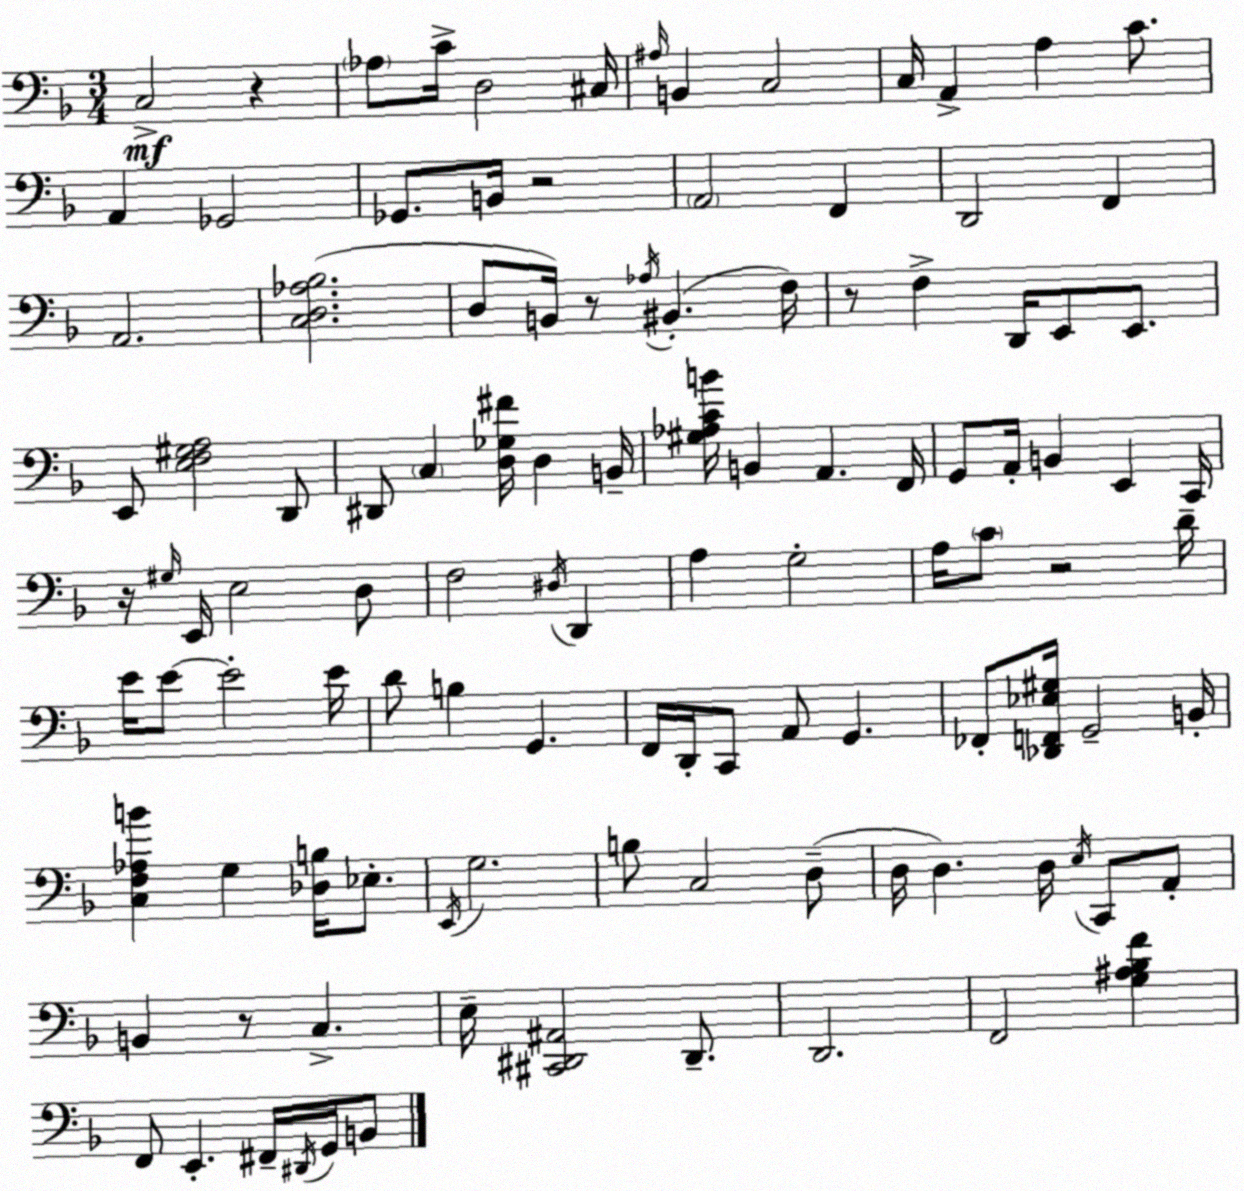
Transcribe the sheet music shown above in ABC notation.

X:1
T:
M:3/4
L:1/8
K:F clef=bass
!mf!!accent!C,4 z2 | _A, !accent!C/2 D,4 ^C,/2 | {^A,/2} =B,,2 C,4 | C,/2 !accent!A,,2 A,2 C3/2 |
A,,2 _G,,4 | _G,,3/2 =B,,/2 z4 | A,,4 F,,2 | D,,4 F,,2 |
A,,6 | ([C,D,_A,B,]6 | D, =B,,/2) z {/_A,/2} (.^B,,3 F,/2) | z !accent!F,2 D,,/2 E,, E,,3/2 |
E,, [E,F,^G,A,]4 D,, | ^D,, C,2 [=D,_G,^F]/2 =D,2 !tenuto!=B,,/2 | [^G,_A,C=B]/2 =B,,2 =A,,3 F,,/2 | G,, .A,,/2 =B,,2 E,,2 C,,/2 |
z/2 {^G,/2} E,,/2 E,4 D, | F,4 {/^D,/2} =D,,2 | A,2 .G,4 | A,/2 C z4 !tenuto!D/2 |
E/2 E- .E4 E/2 | D =B,2 G,,3 | F,,/2 .D,,/2 C,, A,, G,,3 | ._F,, [_D,,=F,,_E,^G,]/2 !tenuto!=G,,4 .=B,,/2 |
[C,F,_A,=B]2 G,2 [_D,=B,]/2 ._E,3/2 | {/E,,/2} G,6 | =B, C,4 (!tenuto!D, | D,/2 D,3) D,/2 {/E,/2} C,, .A,, |
=B,,2 z !accent!C,3 | !tenuto!E,/2 [^C,,^D,,^A,,]4 !tenuto!^D,,3/2 | D,,6 | F,,4 [G,^A,B,F]2 |
F,, .E,,3 !tenuto!^F,,/2 {/^D,,/2} G,,/2 =B,, |]